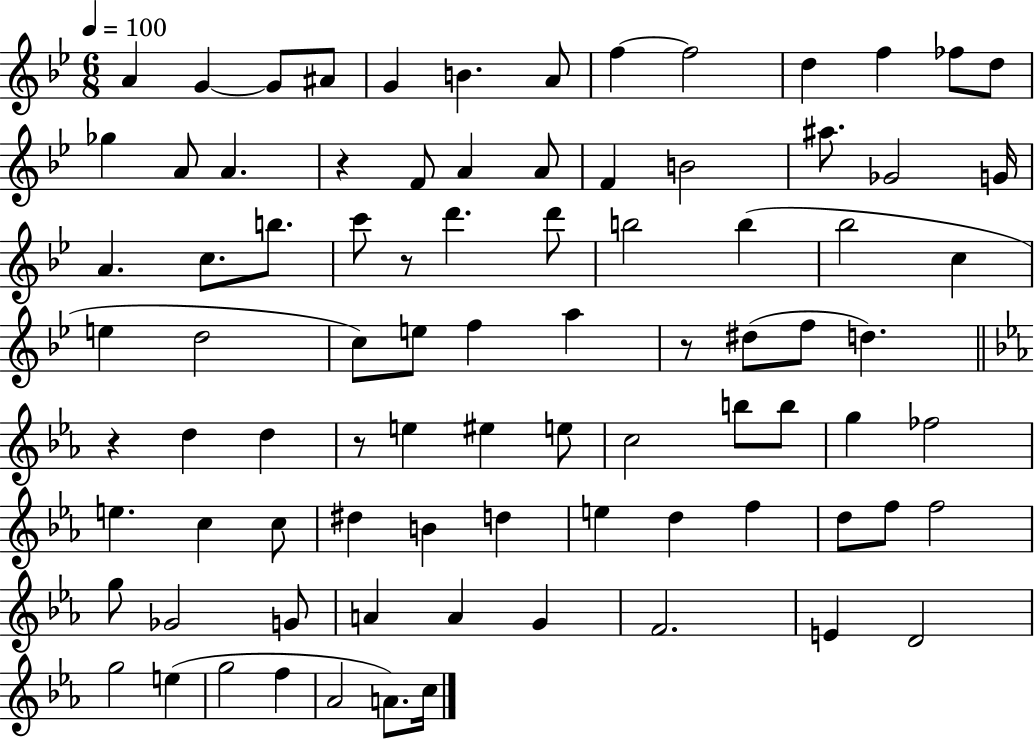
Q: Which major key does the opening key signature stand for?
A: Bb major